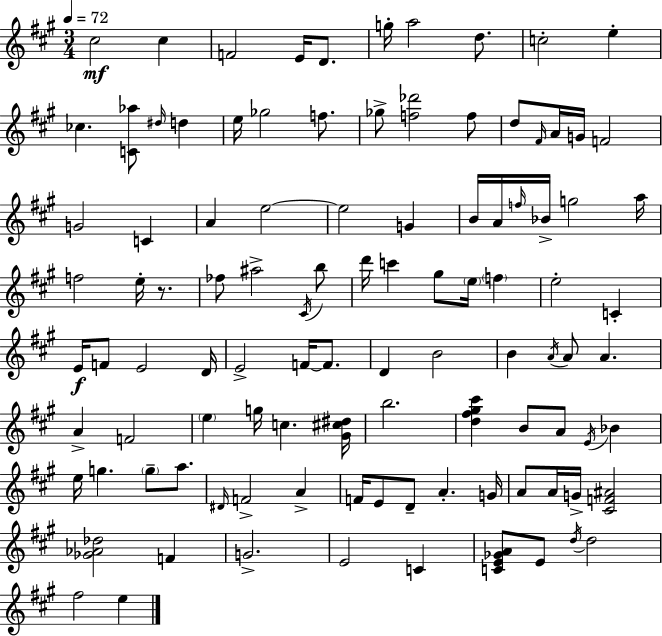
X:1
T:
M:3/4
L:1/8
Q:1/4=72
K:A
!mf!c4 c2 | =F4 E/2 D3/2 | .=g/2 a4 d3/2 | .=c4 .e2 |
_c3 [=C_a] {^d/2} =d2 | e/2 _g4 =f3/2 | !accent!_g [=f_d']4 =f | d {F/2} A/2 =G/2 =F4 |
=G4 =C2 | A2 e4- | e4 =G2 | B/2 A/2 {=f/2} !accent!_B/2 =g4 a/2 |
=f4 .e/2 z3/2 | _f !accent!^a4 {/C/2} b | d'/2 =c'2 g e/2 =f2 | .e4 .=C2 |
!f!E/2 =F E4 D/2 | !accent!E4 =F/2- =F3/2 | D2 B4 | B2 {/A/2} A A3 |
!accent!A2 =F4 | e2 =g/2 =c3 [^G^c^d]/2 | b6 | [dfgc']2 B A {/E/2} _B2 |
e/2 =g3 !tenuto!=g a3/2 | {^D/2} !accent!=F4 !accent!A2 | =F/2 E !tenuto!D .A3 =G/2 | A A/2 !accent!=G/2 [C=F^A]4 |
[_G_A_d]4 =F2 | !accent!=G6 | E4 =C2 | [=CE_GA] E {/d/2} d4 |
f4 e2 |]